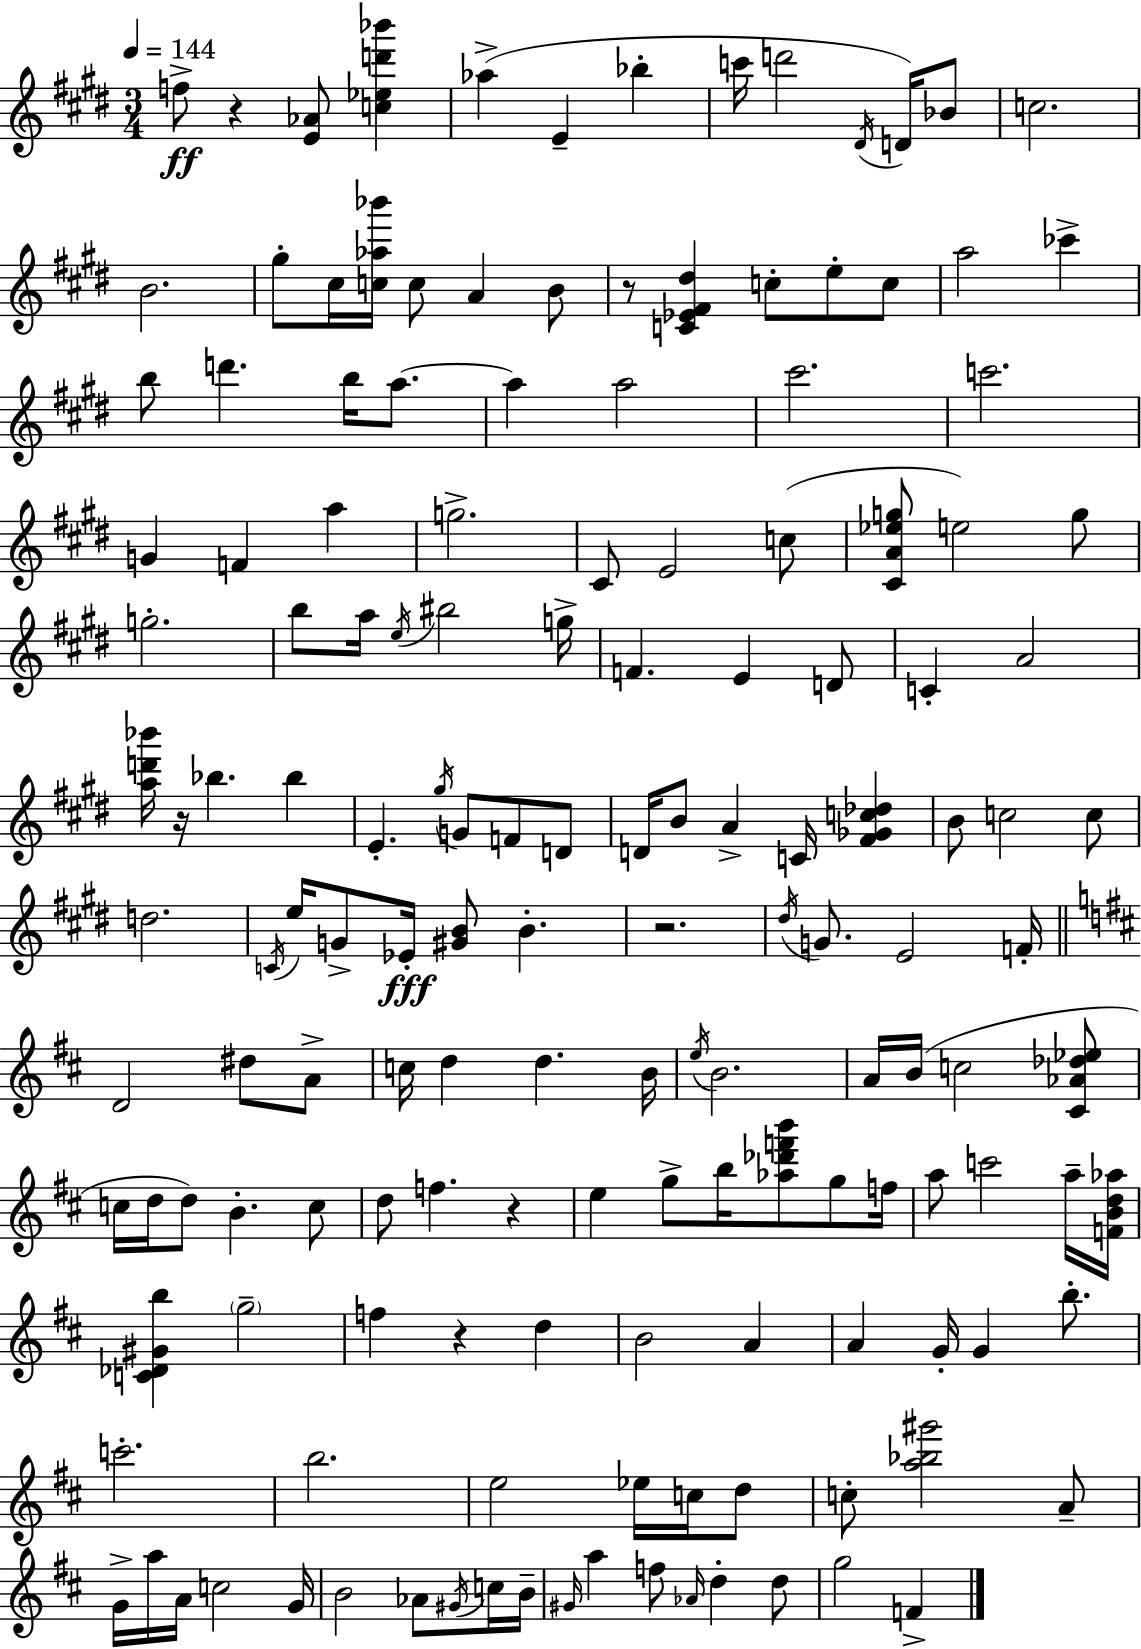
F5/e R/q [E4,Ab4]/e [C5,Eb5,D6,Bb6]/q Ab5/q E4/q Bb5/q C6/s D6/h {D#4/s} D4/s Bb4/e C5/h. B4/h. G#5/e C#5/s [C5,Ab5,Bb6]/s C5/e A4/q B4/e R/e [C4,Eb4,F#4,D#5]/q C5/e E5/e C5/e A5/h Cb6/q B5/e D6/q. B5/s A5/e. A5/q A5/h C#6/h. C6/h. G4/q F4/q A5/q G5/h. C#4/e E4/h C5/e [C#4,A4,Eb5,G5]/e E5/h G5/e G5/h. B5/e A5/s {E5/s} B#5/h G5/s F4/q. E4/q D4/e C4/q A4/h [A5,D6,Bb6]/s R/s Bb5/q. Bb5/q E4/q. {G#5/s} G4/e F4/e D4/e D4/s B4/e A4/q C4/s [F#4,Gb4,C5,Db5]/q B4/e C5/h C5/e D5/h. {C4/s} E5/s G4/e Eb4/s [G#4,B4]/e B4/q. R/h. {D#5/s} G4/e. E4/h F4/s D4/h D#5/e A4/e C5/s D5/q D5/q. B4/s {E5/s} B4/h. A4/s B4/s C5/h [C#4,Ab4,Db5,Eb5]/e C5/s D5/s D5/e B4/q. C5/e D5/e F5/q. R/q E5/q G5/e B5/s [Ab5,Db6,F6,B6]/e G5/e F5/s A5/e C6/h A5/s [F4,B4,D5,Ab5]/s [C4,Db4,G#4,B5]/q G5/h F5/q R/q D5/q B4/h A4/q A4/q G4/s G4/q B5/e. C6/h. B5/h. E5/h Eb5/s C5/s D5/e C5/e [A5,Bb5,G#6]/h A4/e G4/s A5/s A4/s C5/h G4/s B4/h Ab4/e {G#4/s} C5/s B4/s {G#4/s} A5/q F5/e {Ab4/s} D5/q D5/e G5/h F4/q